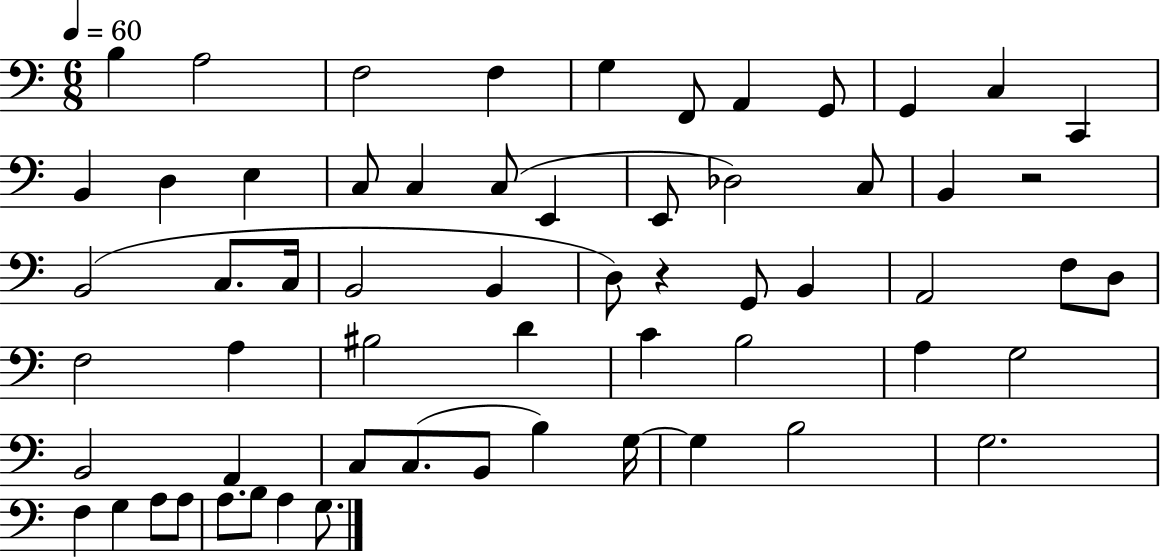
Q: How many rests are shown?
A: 2